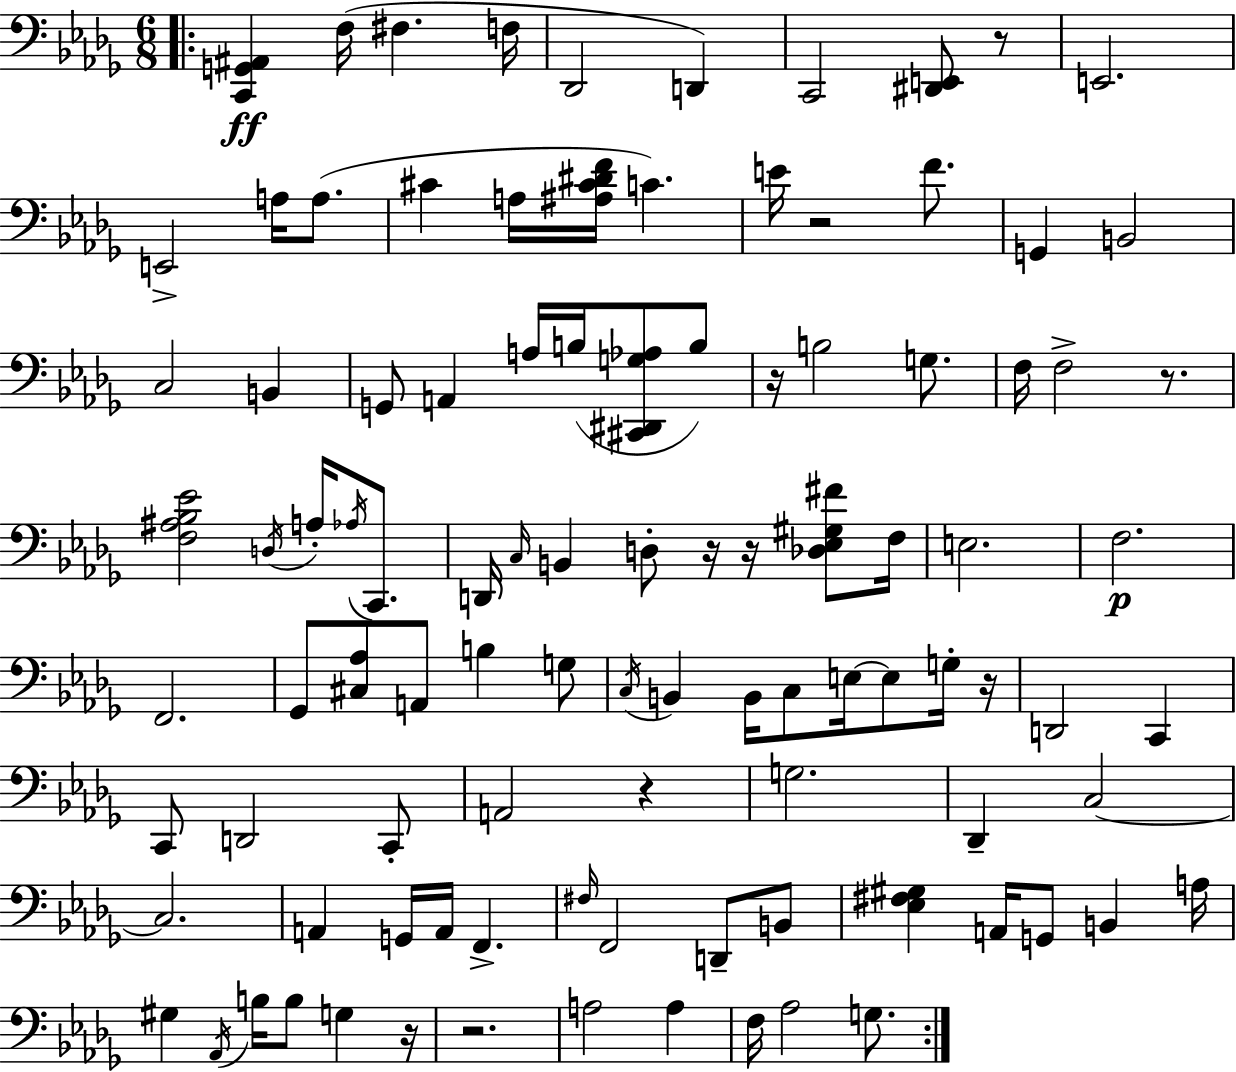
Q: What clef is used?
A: bass